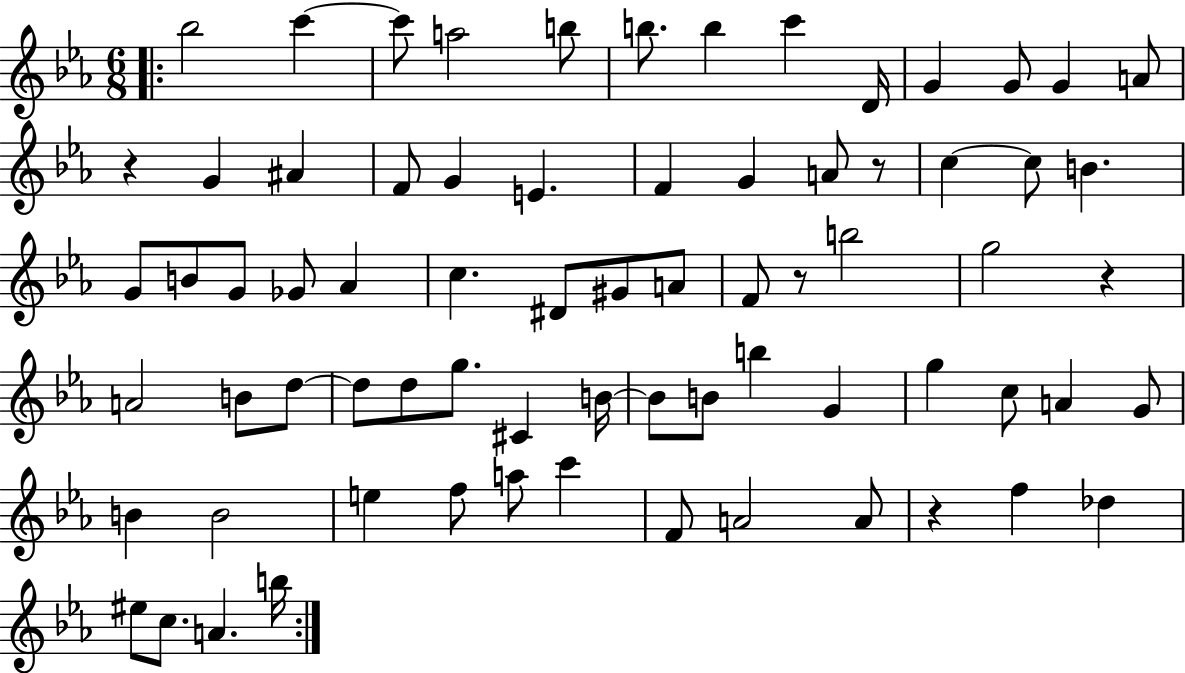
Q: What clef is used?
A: treble